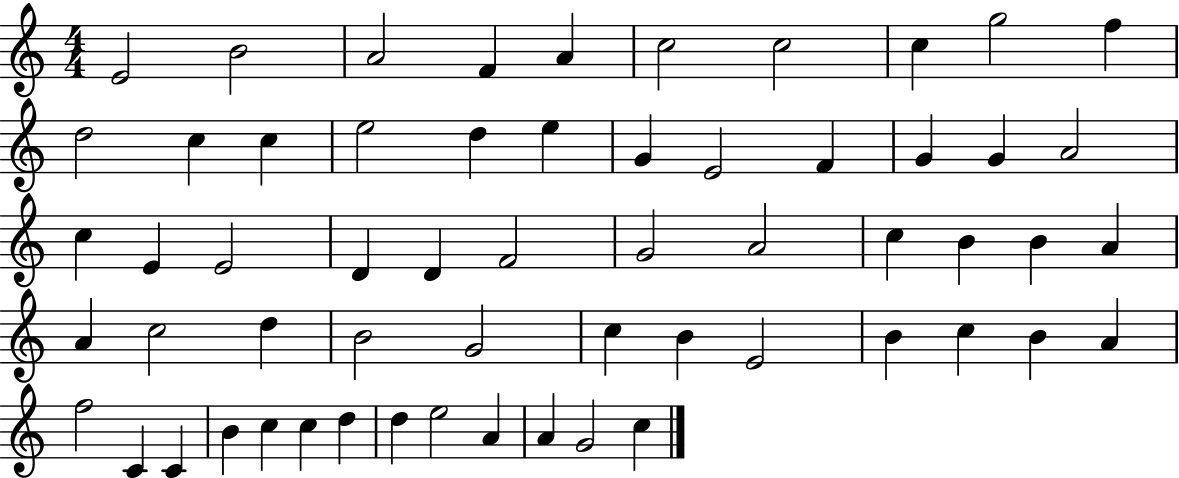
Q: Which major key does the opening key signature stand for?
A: C major